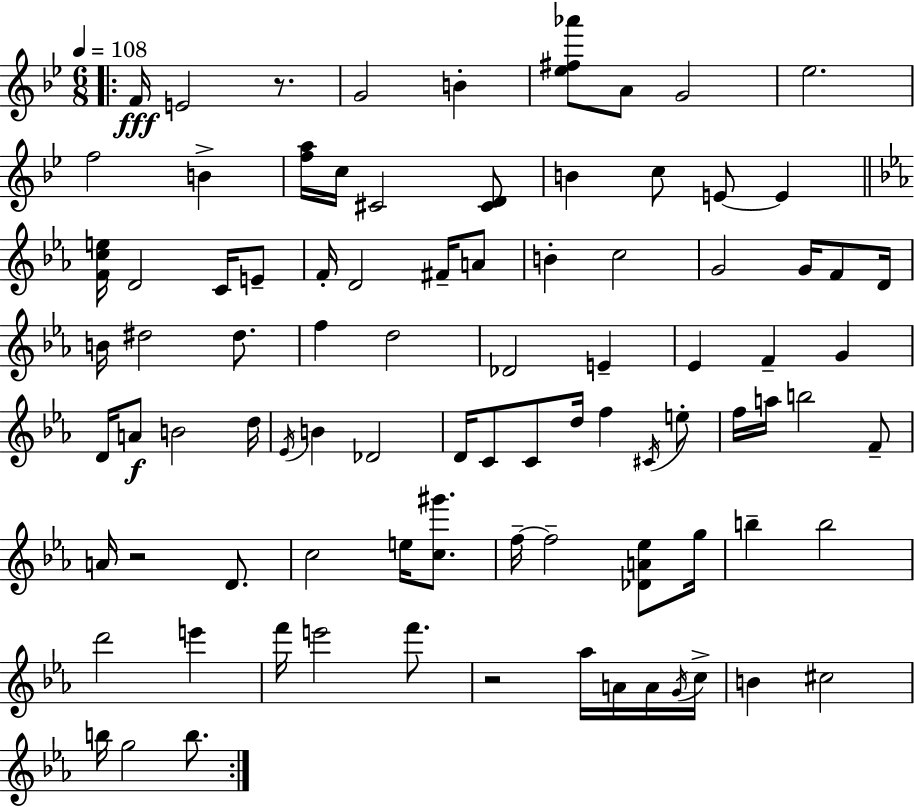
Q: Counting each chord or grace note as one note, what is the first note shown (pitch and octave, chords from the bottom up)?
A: F4